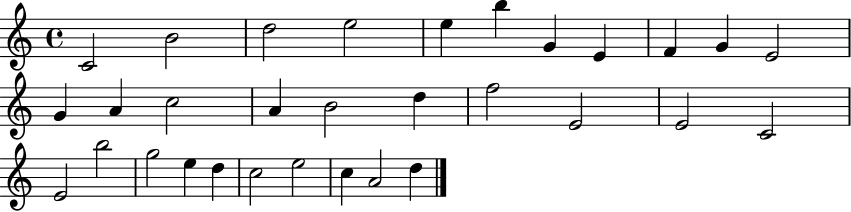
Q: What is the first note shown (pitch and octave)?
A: C4